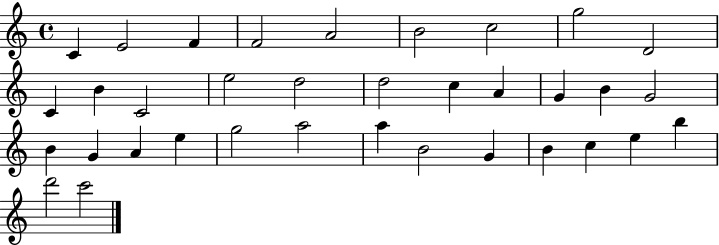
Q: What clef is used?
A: treble